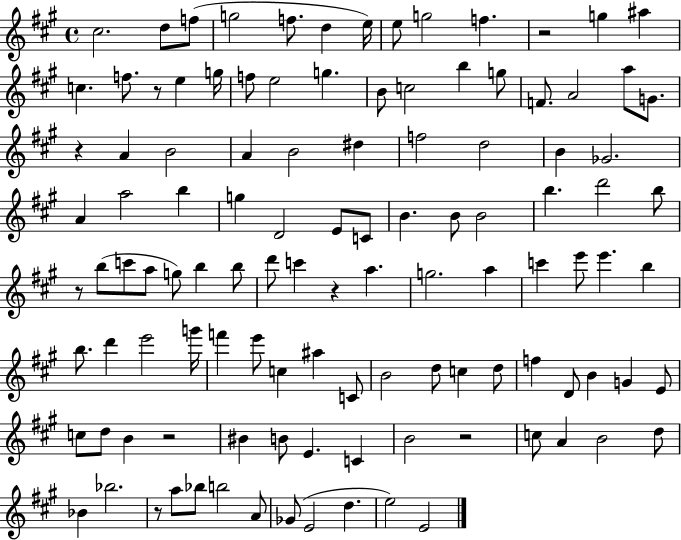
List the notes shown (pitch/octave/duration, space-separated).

C#5/h. D5/e F5/e G5/h F5/e. D5/q E5/s E5/e G5/h F5/q. R/h G5/q A#5/q C5/q. F5/e. R/e E5/q G5/s F5/e E5/h G5/q. B4/e C5/h B5/q G5/e F4/e. A4/h A5/e G4/e. R/q A4/q B4/h A4/q B4/h D#5/q F5/h D5/h B4/q Gb4/h. A4/q A5/h B5/q G5/q D4/h E4/e C4/e B4/q. B4/e B4/h B5/q. D6/h B5/e R/e B5/e C6/e A5/e G5/e B5/q B5/e D6/e C6/q R/q A5/q. G5/h. A5/q C6/q E6/e E6/q. B5/q B5/e. D6/q E6/h G6/s F6/q E6/e C5/q A#5/q C4/e B4/h D5/e C5/q D5/e F5/q D4/e B4/q G4/q E4/e C5/e D5/e B4/q R/h B#4/q B4/e E4/q. C4/q B4/h R/h C5/e A4/q B4/h D5/e Bb4/q Bb5/h. R/e A5/e Bb5/e B5/h A4/e Gb4/e E4/h D5/q. E5/h E4/h